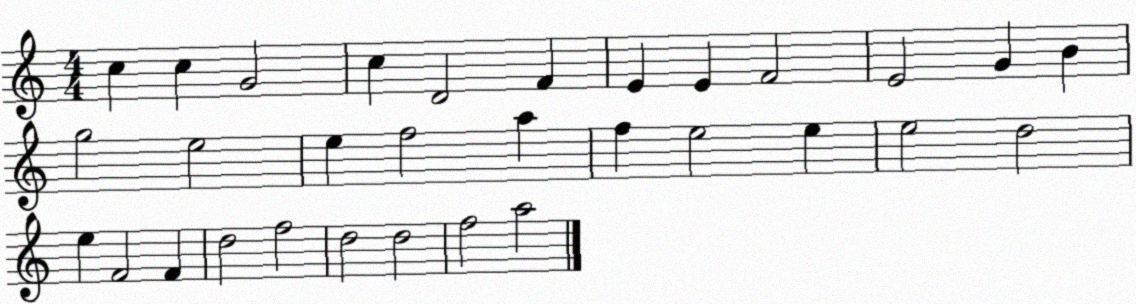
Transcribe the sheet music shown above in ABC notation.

X:1
T:
M:4/4
L:1/8
K:C
c2 c2 G4 | c2 D4 F2 | E2 E2 F4 | E4 G2 B2 |
g4 e4 | e2 f4 a2 | f2 e4 e2 | e4 d4 |
e2 F4 F2 | d4 f4 | d4 d4 | f4 a4 |]